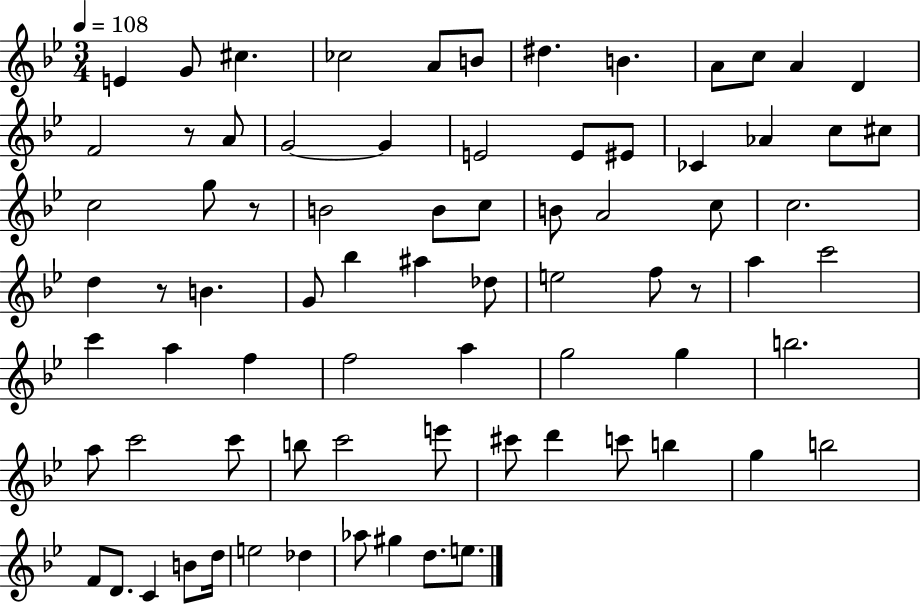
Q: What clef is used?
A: treble